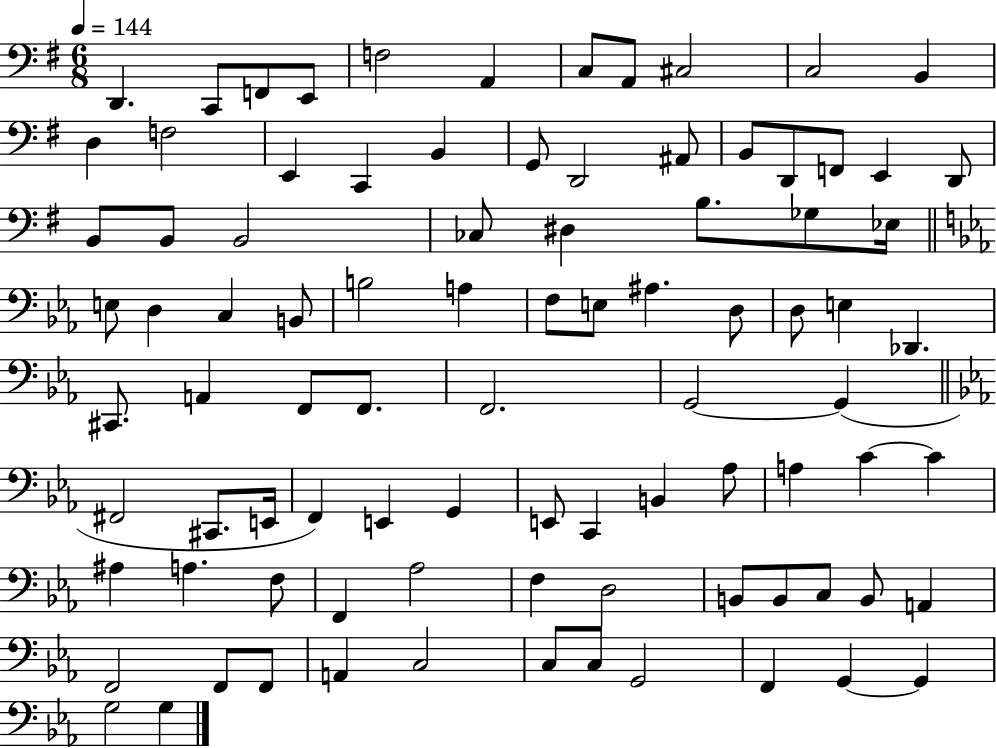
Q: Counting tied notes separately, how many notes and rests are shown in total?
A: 90